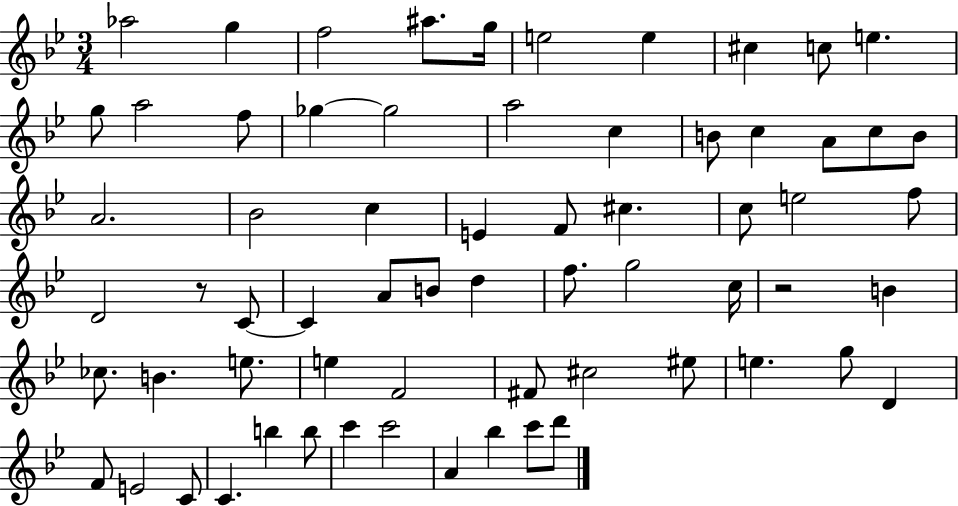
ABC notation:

X:1
T:
M:3/4
L:1/8
K:Bb
_a4 g2 | f4 ^a3/2 g/2 | =e4 =e2 | ^c2 =c =e3 |
g a4 f | _g2- _g4 | a4 c2 | =B c2 A c =B |
A6 | B4 c2 | =E2 F ^c3 | c =e4 f |
D4 z C- | C2 A =B d2 | f3/2 g4 c/2 | z4 =B2 |
_c3/2 =B3 =e3/2 | =e2 F4 | ^F ^c4 ^e | =e3 g D2 |
F =E4 C | C3 =b2 =b | c'2 c'4 | A2 b2 c' d' |]